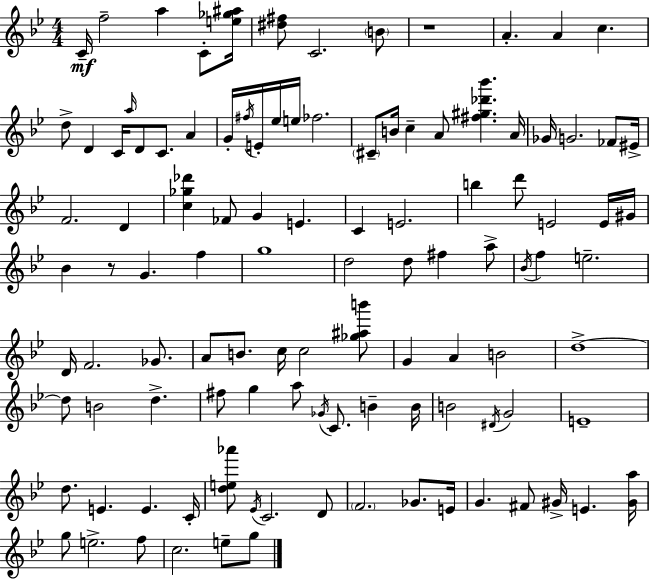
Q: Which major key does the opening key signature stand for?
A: Bb major